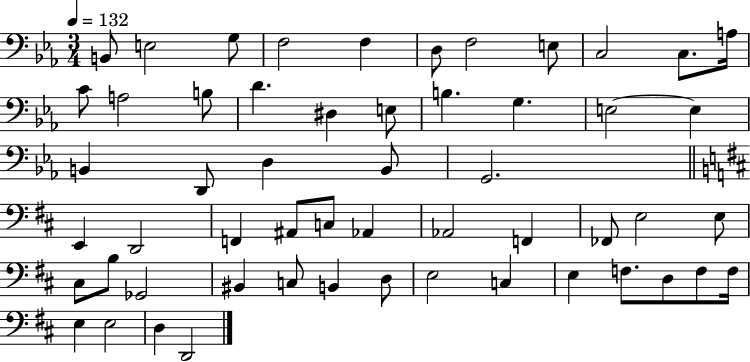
B2/e E3/h G3/e F3/h F3/q D3/e F3/h E3/e C3/h C3/e. A3/s C4/e A3/h B3/e D4/q. D#3/q E3/e B3/q. G3/q. E3/h E3/q B2/q D2/e D3/q B2/e G2/h. E2/q D2/h F2/q A#2/e C3/e Ab2/q Ab2/h F2/q Fb2/e E3/h E3/e C#3/e B3/e Gb2/h B#2/q C3/e B2/q D3/e E3/h C3/q E3/q F3/e. D3/e F3/e F3/s E3/q E3/h D3/q D2/h